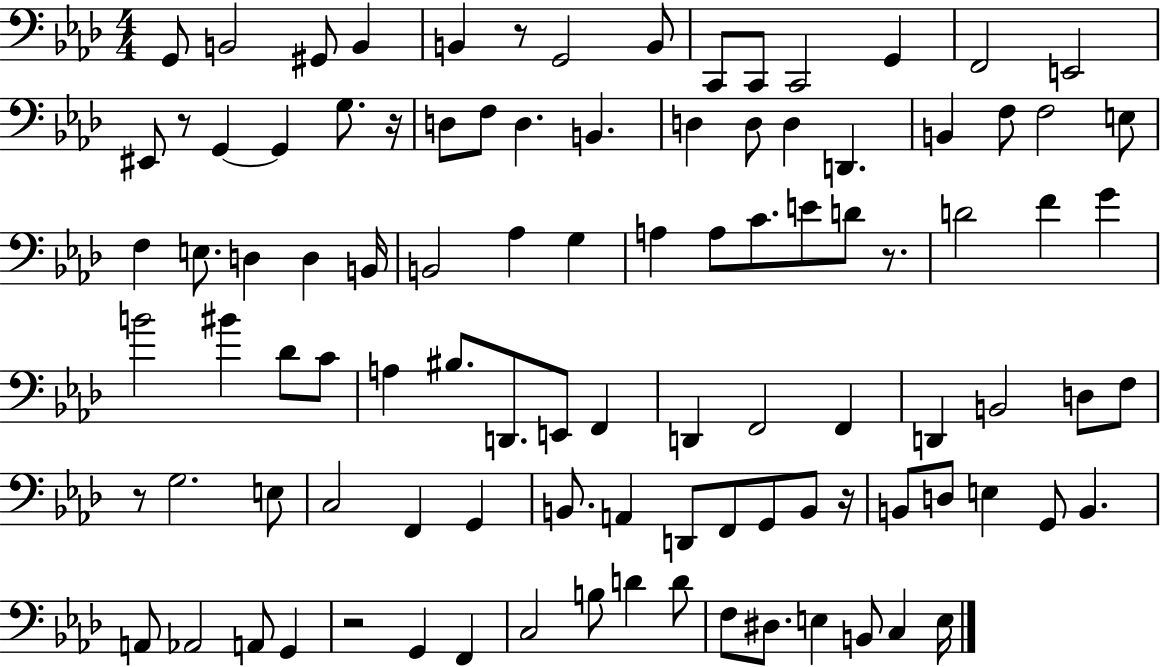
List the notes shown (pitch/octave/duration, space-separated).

G2/e B2/h G#2/e B2/q B2/q R/e G2/h B2/e C2/e C2/e C2/h G2/q F2/h E2/h E#2/e R/e G2/q G2/q G3/e. R/s D3/e F3/e D3/q. B2/q. D3/q D3/e D3/q D2/q. B2/q F3/e F3/h E3/e F3/q E3/e. D3/q D3/q B2/s B2/h Ab3/q G3/q A3/q A3/e C4/e. E4/e D4/e R/e. D4/h F4/q G4/q B4/h B#4/q Db4/e C4/e A3/q B#3/e. D2/e. E2/e F2/q D2/q F2/h F2/q D2/q B2/h D3/e F3/e R/e G3/h. E3/e C3/h F2/q G2/q B2/e. A2/q D2/e F2/e G2/e B2/e R/s B2/e D3/e E3/q G2/e B2/q. A2/e Ab2/h A2/e G2/q R/h G2/q F2/q C3/h B3/e D4/q D4/e F3/e D#3/e. E3/q B2/e C3/q E3/s